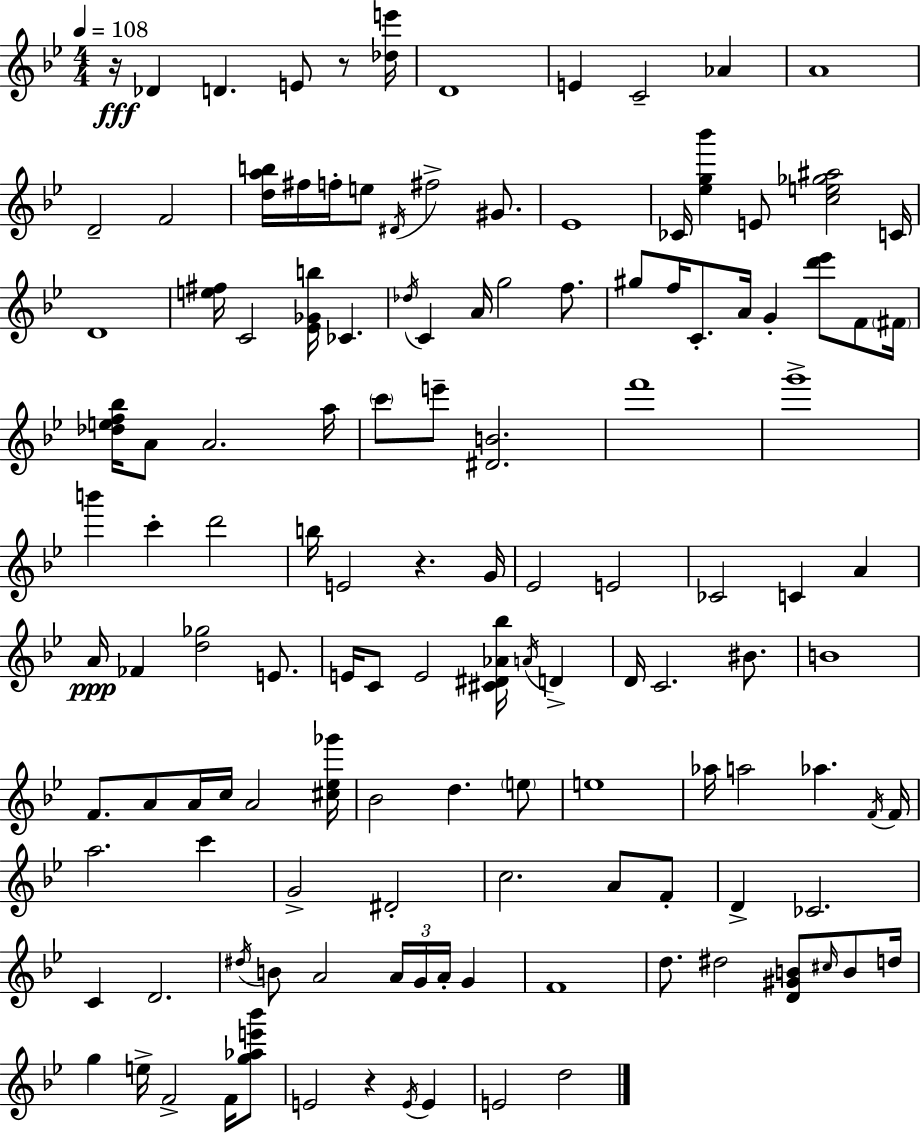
X:1
T:
M:4/4
L:1/8
Q:1/4=108
K:Bb
!fff!z/2 _D2 =D3 =E z [_d=e']/2 | D8 | =E2 !tenuto!C4 _A2 | A8 |
!tenuto!D4 F4 | [da=b]/2 ^f/2 .=f/2 =e {/^D/2} !accent!^f4 ^G3/2 | E8 | _C/2 [egb']2 =E [=c=e_g^a]4 =C/2 |
D8 | [=e^f]/2 C4 [_E_G=b]/2 _C3 | {/_d/2} C2 A/2 g4 f3/2 | ^g f/2 .C3/2 A/2 .=G2 [d'e'] F ^F/2 |
[_d=efb]/2 A A6 a/2 | c' !tenuto!=e' [^D=B]6 | f'8 | !accent!g'8 |
=b'2 .c'2 d'4 | =b/2 =E4 z3 G/2 | E4 =E4 | _C4 =C2 A2 |
!ppp!A/2 _F2 [d_g]4 =E3/2 | =E/2 C =E4 [^C^D_Ab]/2 {/=A/2} !accent!=D2 | D/2 C6 ^B3/2 | =B8 |
F3/2 A A/2 c/2 A4 [^ce_g']/2 | B4 d3 =e | =e8 | _a/2 =a4 _a3 {/F/2} F/2 |
a6 c'2 | !accent!G4 .^D4 | c6 A .F | !accent!D2 _C6 |
C2 D6 | {/^d/2} =B A4 (3A/2 G/2 .A/2 G2 | F8 | d3/2 ^d4 [=D^G=B] {^c/2} =B =d/2 |
g2 !accent!=e/2 !accent!F4 F/2 [g_a=e'b'] | =E4 z2 {/=E/2} =E2 | =E4 d4 |]